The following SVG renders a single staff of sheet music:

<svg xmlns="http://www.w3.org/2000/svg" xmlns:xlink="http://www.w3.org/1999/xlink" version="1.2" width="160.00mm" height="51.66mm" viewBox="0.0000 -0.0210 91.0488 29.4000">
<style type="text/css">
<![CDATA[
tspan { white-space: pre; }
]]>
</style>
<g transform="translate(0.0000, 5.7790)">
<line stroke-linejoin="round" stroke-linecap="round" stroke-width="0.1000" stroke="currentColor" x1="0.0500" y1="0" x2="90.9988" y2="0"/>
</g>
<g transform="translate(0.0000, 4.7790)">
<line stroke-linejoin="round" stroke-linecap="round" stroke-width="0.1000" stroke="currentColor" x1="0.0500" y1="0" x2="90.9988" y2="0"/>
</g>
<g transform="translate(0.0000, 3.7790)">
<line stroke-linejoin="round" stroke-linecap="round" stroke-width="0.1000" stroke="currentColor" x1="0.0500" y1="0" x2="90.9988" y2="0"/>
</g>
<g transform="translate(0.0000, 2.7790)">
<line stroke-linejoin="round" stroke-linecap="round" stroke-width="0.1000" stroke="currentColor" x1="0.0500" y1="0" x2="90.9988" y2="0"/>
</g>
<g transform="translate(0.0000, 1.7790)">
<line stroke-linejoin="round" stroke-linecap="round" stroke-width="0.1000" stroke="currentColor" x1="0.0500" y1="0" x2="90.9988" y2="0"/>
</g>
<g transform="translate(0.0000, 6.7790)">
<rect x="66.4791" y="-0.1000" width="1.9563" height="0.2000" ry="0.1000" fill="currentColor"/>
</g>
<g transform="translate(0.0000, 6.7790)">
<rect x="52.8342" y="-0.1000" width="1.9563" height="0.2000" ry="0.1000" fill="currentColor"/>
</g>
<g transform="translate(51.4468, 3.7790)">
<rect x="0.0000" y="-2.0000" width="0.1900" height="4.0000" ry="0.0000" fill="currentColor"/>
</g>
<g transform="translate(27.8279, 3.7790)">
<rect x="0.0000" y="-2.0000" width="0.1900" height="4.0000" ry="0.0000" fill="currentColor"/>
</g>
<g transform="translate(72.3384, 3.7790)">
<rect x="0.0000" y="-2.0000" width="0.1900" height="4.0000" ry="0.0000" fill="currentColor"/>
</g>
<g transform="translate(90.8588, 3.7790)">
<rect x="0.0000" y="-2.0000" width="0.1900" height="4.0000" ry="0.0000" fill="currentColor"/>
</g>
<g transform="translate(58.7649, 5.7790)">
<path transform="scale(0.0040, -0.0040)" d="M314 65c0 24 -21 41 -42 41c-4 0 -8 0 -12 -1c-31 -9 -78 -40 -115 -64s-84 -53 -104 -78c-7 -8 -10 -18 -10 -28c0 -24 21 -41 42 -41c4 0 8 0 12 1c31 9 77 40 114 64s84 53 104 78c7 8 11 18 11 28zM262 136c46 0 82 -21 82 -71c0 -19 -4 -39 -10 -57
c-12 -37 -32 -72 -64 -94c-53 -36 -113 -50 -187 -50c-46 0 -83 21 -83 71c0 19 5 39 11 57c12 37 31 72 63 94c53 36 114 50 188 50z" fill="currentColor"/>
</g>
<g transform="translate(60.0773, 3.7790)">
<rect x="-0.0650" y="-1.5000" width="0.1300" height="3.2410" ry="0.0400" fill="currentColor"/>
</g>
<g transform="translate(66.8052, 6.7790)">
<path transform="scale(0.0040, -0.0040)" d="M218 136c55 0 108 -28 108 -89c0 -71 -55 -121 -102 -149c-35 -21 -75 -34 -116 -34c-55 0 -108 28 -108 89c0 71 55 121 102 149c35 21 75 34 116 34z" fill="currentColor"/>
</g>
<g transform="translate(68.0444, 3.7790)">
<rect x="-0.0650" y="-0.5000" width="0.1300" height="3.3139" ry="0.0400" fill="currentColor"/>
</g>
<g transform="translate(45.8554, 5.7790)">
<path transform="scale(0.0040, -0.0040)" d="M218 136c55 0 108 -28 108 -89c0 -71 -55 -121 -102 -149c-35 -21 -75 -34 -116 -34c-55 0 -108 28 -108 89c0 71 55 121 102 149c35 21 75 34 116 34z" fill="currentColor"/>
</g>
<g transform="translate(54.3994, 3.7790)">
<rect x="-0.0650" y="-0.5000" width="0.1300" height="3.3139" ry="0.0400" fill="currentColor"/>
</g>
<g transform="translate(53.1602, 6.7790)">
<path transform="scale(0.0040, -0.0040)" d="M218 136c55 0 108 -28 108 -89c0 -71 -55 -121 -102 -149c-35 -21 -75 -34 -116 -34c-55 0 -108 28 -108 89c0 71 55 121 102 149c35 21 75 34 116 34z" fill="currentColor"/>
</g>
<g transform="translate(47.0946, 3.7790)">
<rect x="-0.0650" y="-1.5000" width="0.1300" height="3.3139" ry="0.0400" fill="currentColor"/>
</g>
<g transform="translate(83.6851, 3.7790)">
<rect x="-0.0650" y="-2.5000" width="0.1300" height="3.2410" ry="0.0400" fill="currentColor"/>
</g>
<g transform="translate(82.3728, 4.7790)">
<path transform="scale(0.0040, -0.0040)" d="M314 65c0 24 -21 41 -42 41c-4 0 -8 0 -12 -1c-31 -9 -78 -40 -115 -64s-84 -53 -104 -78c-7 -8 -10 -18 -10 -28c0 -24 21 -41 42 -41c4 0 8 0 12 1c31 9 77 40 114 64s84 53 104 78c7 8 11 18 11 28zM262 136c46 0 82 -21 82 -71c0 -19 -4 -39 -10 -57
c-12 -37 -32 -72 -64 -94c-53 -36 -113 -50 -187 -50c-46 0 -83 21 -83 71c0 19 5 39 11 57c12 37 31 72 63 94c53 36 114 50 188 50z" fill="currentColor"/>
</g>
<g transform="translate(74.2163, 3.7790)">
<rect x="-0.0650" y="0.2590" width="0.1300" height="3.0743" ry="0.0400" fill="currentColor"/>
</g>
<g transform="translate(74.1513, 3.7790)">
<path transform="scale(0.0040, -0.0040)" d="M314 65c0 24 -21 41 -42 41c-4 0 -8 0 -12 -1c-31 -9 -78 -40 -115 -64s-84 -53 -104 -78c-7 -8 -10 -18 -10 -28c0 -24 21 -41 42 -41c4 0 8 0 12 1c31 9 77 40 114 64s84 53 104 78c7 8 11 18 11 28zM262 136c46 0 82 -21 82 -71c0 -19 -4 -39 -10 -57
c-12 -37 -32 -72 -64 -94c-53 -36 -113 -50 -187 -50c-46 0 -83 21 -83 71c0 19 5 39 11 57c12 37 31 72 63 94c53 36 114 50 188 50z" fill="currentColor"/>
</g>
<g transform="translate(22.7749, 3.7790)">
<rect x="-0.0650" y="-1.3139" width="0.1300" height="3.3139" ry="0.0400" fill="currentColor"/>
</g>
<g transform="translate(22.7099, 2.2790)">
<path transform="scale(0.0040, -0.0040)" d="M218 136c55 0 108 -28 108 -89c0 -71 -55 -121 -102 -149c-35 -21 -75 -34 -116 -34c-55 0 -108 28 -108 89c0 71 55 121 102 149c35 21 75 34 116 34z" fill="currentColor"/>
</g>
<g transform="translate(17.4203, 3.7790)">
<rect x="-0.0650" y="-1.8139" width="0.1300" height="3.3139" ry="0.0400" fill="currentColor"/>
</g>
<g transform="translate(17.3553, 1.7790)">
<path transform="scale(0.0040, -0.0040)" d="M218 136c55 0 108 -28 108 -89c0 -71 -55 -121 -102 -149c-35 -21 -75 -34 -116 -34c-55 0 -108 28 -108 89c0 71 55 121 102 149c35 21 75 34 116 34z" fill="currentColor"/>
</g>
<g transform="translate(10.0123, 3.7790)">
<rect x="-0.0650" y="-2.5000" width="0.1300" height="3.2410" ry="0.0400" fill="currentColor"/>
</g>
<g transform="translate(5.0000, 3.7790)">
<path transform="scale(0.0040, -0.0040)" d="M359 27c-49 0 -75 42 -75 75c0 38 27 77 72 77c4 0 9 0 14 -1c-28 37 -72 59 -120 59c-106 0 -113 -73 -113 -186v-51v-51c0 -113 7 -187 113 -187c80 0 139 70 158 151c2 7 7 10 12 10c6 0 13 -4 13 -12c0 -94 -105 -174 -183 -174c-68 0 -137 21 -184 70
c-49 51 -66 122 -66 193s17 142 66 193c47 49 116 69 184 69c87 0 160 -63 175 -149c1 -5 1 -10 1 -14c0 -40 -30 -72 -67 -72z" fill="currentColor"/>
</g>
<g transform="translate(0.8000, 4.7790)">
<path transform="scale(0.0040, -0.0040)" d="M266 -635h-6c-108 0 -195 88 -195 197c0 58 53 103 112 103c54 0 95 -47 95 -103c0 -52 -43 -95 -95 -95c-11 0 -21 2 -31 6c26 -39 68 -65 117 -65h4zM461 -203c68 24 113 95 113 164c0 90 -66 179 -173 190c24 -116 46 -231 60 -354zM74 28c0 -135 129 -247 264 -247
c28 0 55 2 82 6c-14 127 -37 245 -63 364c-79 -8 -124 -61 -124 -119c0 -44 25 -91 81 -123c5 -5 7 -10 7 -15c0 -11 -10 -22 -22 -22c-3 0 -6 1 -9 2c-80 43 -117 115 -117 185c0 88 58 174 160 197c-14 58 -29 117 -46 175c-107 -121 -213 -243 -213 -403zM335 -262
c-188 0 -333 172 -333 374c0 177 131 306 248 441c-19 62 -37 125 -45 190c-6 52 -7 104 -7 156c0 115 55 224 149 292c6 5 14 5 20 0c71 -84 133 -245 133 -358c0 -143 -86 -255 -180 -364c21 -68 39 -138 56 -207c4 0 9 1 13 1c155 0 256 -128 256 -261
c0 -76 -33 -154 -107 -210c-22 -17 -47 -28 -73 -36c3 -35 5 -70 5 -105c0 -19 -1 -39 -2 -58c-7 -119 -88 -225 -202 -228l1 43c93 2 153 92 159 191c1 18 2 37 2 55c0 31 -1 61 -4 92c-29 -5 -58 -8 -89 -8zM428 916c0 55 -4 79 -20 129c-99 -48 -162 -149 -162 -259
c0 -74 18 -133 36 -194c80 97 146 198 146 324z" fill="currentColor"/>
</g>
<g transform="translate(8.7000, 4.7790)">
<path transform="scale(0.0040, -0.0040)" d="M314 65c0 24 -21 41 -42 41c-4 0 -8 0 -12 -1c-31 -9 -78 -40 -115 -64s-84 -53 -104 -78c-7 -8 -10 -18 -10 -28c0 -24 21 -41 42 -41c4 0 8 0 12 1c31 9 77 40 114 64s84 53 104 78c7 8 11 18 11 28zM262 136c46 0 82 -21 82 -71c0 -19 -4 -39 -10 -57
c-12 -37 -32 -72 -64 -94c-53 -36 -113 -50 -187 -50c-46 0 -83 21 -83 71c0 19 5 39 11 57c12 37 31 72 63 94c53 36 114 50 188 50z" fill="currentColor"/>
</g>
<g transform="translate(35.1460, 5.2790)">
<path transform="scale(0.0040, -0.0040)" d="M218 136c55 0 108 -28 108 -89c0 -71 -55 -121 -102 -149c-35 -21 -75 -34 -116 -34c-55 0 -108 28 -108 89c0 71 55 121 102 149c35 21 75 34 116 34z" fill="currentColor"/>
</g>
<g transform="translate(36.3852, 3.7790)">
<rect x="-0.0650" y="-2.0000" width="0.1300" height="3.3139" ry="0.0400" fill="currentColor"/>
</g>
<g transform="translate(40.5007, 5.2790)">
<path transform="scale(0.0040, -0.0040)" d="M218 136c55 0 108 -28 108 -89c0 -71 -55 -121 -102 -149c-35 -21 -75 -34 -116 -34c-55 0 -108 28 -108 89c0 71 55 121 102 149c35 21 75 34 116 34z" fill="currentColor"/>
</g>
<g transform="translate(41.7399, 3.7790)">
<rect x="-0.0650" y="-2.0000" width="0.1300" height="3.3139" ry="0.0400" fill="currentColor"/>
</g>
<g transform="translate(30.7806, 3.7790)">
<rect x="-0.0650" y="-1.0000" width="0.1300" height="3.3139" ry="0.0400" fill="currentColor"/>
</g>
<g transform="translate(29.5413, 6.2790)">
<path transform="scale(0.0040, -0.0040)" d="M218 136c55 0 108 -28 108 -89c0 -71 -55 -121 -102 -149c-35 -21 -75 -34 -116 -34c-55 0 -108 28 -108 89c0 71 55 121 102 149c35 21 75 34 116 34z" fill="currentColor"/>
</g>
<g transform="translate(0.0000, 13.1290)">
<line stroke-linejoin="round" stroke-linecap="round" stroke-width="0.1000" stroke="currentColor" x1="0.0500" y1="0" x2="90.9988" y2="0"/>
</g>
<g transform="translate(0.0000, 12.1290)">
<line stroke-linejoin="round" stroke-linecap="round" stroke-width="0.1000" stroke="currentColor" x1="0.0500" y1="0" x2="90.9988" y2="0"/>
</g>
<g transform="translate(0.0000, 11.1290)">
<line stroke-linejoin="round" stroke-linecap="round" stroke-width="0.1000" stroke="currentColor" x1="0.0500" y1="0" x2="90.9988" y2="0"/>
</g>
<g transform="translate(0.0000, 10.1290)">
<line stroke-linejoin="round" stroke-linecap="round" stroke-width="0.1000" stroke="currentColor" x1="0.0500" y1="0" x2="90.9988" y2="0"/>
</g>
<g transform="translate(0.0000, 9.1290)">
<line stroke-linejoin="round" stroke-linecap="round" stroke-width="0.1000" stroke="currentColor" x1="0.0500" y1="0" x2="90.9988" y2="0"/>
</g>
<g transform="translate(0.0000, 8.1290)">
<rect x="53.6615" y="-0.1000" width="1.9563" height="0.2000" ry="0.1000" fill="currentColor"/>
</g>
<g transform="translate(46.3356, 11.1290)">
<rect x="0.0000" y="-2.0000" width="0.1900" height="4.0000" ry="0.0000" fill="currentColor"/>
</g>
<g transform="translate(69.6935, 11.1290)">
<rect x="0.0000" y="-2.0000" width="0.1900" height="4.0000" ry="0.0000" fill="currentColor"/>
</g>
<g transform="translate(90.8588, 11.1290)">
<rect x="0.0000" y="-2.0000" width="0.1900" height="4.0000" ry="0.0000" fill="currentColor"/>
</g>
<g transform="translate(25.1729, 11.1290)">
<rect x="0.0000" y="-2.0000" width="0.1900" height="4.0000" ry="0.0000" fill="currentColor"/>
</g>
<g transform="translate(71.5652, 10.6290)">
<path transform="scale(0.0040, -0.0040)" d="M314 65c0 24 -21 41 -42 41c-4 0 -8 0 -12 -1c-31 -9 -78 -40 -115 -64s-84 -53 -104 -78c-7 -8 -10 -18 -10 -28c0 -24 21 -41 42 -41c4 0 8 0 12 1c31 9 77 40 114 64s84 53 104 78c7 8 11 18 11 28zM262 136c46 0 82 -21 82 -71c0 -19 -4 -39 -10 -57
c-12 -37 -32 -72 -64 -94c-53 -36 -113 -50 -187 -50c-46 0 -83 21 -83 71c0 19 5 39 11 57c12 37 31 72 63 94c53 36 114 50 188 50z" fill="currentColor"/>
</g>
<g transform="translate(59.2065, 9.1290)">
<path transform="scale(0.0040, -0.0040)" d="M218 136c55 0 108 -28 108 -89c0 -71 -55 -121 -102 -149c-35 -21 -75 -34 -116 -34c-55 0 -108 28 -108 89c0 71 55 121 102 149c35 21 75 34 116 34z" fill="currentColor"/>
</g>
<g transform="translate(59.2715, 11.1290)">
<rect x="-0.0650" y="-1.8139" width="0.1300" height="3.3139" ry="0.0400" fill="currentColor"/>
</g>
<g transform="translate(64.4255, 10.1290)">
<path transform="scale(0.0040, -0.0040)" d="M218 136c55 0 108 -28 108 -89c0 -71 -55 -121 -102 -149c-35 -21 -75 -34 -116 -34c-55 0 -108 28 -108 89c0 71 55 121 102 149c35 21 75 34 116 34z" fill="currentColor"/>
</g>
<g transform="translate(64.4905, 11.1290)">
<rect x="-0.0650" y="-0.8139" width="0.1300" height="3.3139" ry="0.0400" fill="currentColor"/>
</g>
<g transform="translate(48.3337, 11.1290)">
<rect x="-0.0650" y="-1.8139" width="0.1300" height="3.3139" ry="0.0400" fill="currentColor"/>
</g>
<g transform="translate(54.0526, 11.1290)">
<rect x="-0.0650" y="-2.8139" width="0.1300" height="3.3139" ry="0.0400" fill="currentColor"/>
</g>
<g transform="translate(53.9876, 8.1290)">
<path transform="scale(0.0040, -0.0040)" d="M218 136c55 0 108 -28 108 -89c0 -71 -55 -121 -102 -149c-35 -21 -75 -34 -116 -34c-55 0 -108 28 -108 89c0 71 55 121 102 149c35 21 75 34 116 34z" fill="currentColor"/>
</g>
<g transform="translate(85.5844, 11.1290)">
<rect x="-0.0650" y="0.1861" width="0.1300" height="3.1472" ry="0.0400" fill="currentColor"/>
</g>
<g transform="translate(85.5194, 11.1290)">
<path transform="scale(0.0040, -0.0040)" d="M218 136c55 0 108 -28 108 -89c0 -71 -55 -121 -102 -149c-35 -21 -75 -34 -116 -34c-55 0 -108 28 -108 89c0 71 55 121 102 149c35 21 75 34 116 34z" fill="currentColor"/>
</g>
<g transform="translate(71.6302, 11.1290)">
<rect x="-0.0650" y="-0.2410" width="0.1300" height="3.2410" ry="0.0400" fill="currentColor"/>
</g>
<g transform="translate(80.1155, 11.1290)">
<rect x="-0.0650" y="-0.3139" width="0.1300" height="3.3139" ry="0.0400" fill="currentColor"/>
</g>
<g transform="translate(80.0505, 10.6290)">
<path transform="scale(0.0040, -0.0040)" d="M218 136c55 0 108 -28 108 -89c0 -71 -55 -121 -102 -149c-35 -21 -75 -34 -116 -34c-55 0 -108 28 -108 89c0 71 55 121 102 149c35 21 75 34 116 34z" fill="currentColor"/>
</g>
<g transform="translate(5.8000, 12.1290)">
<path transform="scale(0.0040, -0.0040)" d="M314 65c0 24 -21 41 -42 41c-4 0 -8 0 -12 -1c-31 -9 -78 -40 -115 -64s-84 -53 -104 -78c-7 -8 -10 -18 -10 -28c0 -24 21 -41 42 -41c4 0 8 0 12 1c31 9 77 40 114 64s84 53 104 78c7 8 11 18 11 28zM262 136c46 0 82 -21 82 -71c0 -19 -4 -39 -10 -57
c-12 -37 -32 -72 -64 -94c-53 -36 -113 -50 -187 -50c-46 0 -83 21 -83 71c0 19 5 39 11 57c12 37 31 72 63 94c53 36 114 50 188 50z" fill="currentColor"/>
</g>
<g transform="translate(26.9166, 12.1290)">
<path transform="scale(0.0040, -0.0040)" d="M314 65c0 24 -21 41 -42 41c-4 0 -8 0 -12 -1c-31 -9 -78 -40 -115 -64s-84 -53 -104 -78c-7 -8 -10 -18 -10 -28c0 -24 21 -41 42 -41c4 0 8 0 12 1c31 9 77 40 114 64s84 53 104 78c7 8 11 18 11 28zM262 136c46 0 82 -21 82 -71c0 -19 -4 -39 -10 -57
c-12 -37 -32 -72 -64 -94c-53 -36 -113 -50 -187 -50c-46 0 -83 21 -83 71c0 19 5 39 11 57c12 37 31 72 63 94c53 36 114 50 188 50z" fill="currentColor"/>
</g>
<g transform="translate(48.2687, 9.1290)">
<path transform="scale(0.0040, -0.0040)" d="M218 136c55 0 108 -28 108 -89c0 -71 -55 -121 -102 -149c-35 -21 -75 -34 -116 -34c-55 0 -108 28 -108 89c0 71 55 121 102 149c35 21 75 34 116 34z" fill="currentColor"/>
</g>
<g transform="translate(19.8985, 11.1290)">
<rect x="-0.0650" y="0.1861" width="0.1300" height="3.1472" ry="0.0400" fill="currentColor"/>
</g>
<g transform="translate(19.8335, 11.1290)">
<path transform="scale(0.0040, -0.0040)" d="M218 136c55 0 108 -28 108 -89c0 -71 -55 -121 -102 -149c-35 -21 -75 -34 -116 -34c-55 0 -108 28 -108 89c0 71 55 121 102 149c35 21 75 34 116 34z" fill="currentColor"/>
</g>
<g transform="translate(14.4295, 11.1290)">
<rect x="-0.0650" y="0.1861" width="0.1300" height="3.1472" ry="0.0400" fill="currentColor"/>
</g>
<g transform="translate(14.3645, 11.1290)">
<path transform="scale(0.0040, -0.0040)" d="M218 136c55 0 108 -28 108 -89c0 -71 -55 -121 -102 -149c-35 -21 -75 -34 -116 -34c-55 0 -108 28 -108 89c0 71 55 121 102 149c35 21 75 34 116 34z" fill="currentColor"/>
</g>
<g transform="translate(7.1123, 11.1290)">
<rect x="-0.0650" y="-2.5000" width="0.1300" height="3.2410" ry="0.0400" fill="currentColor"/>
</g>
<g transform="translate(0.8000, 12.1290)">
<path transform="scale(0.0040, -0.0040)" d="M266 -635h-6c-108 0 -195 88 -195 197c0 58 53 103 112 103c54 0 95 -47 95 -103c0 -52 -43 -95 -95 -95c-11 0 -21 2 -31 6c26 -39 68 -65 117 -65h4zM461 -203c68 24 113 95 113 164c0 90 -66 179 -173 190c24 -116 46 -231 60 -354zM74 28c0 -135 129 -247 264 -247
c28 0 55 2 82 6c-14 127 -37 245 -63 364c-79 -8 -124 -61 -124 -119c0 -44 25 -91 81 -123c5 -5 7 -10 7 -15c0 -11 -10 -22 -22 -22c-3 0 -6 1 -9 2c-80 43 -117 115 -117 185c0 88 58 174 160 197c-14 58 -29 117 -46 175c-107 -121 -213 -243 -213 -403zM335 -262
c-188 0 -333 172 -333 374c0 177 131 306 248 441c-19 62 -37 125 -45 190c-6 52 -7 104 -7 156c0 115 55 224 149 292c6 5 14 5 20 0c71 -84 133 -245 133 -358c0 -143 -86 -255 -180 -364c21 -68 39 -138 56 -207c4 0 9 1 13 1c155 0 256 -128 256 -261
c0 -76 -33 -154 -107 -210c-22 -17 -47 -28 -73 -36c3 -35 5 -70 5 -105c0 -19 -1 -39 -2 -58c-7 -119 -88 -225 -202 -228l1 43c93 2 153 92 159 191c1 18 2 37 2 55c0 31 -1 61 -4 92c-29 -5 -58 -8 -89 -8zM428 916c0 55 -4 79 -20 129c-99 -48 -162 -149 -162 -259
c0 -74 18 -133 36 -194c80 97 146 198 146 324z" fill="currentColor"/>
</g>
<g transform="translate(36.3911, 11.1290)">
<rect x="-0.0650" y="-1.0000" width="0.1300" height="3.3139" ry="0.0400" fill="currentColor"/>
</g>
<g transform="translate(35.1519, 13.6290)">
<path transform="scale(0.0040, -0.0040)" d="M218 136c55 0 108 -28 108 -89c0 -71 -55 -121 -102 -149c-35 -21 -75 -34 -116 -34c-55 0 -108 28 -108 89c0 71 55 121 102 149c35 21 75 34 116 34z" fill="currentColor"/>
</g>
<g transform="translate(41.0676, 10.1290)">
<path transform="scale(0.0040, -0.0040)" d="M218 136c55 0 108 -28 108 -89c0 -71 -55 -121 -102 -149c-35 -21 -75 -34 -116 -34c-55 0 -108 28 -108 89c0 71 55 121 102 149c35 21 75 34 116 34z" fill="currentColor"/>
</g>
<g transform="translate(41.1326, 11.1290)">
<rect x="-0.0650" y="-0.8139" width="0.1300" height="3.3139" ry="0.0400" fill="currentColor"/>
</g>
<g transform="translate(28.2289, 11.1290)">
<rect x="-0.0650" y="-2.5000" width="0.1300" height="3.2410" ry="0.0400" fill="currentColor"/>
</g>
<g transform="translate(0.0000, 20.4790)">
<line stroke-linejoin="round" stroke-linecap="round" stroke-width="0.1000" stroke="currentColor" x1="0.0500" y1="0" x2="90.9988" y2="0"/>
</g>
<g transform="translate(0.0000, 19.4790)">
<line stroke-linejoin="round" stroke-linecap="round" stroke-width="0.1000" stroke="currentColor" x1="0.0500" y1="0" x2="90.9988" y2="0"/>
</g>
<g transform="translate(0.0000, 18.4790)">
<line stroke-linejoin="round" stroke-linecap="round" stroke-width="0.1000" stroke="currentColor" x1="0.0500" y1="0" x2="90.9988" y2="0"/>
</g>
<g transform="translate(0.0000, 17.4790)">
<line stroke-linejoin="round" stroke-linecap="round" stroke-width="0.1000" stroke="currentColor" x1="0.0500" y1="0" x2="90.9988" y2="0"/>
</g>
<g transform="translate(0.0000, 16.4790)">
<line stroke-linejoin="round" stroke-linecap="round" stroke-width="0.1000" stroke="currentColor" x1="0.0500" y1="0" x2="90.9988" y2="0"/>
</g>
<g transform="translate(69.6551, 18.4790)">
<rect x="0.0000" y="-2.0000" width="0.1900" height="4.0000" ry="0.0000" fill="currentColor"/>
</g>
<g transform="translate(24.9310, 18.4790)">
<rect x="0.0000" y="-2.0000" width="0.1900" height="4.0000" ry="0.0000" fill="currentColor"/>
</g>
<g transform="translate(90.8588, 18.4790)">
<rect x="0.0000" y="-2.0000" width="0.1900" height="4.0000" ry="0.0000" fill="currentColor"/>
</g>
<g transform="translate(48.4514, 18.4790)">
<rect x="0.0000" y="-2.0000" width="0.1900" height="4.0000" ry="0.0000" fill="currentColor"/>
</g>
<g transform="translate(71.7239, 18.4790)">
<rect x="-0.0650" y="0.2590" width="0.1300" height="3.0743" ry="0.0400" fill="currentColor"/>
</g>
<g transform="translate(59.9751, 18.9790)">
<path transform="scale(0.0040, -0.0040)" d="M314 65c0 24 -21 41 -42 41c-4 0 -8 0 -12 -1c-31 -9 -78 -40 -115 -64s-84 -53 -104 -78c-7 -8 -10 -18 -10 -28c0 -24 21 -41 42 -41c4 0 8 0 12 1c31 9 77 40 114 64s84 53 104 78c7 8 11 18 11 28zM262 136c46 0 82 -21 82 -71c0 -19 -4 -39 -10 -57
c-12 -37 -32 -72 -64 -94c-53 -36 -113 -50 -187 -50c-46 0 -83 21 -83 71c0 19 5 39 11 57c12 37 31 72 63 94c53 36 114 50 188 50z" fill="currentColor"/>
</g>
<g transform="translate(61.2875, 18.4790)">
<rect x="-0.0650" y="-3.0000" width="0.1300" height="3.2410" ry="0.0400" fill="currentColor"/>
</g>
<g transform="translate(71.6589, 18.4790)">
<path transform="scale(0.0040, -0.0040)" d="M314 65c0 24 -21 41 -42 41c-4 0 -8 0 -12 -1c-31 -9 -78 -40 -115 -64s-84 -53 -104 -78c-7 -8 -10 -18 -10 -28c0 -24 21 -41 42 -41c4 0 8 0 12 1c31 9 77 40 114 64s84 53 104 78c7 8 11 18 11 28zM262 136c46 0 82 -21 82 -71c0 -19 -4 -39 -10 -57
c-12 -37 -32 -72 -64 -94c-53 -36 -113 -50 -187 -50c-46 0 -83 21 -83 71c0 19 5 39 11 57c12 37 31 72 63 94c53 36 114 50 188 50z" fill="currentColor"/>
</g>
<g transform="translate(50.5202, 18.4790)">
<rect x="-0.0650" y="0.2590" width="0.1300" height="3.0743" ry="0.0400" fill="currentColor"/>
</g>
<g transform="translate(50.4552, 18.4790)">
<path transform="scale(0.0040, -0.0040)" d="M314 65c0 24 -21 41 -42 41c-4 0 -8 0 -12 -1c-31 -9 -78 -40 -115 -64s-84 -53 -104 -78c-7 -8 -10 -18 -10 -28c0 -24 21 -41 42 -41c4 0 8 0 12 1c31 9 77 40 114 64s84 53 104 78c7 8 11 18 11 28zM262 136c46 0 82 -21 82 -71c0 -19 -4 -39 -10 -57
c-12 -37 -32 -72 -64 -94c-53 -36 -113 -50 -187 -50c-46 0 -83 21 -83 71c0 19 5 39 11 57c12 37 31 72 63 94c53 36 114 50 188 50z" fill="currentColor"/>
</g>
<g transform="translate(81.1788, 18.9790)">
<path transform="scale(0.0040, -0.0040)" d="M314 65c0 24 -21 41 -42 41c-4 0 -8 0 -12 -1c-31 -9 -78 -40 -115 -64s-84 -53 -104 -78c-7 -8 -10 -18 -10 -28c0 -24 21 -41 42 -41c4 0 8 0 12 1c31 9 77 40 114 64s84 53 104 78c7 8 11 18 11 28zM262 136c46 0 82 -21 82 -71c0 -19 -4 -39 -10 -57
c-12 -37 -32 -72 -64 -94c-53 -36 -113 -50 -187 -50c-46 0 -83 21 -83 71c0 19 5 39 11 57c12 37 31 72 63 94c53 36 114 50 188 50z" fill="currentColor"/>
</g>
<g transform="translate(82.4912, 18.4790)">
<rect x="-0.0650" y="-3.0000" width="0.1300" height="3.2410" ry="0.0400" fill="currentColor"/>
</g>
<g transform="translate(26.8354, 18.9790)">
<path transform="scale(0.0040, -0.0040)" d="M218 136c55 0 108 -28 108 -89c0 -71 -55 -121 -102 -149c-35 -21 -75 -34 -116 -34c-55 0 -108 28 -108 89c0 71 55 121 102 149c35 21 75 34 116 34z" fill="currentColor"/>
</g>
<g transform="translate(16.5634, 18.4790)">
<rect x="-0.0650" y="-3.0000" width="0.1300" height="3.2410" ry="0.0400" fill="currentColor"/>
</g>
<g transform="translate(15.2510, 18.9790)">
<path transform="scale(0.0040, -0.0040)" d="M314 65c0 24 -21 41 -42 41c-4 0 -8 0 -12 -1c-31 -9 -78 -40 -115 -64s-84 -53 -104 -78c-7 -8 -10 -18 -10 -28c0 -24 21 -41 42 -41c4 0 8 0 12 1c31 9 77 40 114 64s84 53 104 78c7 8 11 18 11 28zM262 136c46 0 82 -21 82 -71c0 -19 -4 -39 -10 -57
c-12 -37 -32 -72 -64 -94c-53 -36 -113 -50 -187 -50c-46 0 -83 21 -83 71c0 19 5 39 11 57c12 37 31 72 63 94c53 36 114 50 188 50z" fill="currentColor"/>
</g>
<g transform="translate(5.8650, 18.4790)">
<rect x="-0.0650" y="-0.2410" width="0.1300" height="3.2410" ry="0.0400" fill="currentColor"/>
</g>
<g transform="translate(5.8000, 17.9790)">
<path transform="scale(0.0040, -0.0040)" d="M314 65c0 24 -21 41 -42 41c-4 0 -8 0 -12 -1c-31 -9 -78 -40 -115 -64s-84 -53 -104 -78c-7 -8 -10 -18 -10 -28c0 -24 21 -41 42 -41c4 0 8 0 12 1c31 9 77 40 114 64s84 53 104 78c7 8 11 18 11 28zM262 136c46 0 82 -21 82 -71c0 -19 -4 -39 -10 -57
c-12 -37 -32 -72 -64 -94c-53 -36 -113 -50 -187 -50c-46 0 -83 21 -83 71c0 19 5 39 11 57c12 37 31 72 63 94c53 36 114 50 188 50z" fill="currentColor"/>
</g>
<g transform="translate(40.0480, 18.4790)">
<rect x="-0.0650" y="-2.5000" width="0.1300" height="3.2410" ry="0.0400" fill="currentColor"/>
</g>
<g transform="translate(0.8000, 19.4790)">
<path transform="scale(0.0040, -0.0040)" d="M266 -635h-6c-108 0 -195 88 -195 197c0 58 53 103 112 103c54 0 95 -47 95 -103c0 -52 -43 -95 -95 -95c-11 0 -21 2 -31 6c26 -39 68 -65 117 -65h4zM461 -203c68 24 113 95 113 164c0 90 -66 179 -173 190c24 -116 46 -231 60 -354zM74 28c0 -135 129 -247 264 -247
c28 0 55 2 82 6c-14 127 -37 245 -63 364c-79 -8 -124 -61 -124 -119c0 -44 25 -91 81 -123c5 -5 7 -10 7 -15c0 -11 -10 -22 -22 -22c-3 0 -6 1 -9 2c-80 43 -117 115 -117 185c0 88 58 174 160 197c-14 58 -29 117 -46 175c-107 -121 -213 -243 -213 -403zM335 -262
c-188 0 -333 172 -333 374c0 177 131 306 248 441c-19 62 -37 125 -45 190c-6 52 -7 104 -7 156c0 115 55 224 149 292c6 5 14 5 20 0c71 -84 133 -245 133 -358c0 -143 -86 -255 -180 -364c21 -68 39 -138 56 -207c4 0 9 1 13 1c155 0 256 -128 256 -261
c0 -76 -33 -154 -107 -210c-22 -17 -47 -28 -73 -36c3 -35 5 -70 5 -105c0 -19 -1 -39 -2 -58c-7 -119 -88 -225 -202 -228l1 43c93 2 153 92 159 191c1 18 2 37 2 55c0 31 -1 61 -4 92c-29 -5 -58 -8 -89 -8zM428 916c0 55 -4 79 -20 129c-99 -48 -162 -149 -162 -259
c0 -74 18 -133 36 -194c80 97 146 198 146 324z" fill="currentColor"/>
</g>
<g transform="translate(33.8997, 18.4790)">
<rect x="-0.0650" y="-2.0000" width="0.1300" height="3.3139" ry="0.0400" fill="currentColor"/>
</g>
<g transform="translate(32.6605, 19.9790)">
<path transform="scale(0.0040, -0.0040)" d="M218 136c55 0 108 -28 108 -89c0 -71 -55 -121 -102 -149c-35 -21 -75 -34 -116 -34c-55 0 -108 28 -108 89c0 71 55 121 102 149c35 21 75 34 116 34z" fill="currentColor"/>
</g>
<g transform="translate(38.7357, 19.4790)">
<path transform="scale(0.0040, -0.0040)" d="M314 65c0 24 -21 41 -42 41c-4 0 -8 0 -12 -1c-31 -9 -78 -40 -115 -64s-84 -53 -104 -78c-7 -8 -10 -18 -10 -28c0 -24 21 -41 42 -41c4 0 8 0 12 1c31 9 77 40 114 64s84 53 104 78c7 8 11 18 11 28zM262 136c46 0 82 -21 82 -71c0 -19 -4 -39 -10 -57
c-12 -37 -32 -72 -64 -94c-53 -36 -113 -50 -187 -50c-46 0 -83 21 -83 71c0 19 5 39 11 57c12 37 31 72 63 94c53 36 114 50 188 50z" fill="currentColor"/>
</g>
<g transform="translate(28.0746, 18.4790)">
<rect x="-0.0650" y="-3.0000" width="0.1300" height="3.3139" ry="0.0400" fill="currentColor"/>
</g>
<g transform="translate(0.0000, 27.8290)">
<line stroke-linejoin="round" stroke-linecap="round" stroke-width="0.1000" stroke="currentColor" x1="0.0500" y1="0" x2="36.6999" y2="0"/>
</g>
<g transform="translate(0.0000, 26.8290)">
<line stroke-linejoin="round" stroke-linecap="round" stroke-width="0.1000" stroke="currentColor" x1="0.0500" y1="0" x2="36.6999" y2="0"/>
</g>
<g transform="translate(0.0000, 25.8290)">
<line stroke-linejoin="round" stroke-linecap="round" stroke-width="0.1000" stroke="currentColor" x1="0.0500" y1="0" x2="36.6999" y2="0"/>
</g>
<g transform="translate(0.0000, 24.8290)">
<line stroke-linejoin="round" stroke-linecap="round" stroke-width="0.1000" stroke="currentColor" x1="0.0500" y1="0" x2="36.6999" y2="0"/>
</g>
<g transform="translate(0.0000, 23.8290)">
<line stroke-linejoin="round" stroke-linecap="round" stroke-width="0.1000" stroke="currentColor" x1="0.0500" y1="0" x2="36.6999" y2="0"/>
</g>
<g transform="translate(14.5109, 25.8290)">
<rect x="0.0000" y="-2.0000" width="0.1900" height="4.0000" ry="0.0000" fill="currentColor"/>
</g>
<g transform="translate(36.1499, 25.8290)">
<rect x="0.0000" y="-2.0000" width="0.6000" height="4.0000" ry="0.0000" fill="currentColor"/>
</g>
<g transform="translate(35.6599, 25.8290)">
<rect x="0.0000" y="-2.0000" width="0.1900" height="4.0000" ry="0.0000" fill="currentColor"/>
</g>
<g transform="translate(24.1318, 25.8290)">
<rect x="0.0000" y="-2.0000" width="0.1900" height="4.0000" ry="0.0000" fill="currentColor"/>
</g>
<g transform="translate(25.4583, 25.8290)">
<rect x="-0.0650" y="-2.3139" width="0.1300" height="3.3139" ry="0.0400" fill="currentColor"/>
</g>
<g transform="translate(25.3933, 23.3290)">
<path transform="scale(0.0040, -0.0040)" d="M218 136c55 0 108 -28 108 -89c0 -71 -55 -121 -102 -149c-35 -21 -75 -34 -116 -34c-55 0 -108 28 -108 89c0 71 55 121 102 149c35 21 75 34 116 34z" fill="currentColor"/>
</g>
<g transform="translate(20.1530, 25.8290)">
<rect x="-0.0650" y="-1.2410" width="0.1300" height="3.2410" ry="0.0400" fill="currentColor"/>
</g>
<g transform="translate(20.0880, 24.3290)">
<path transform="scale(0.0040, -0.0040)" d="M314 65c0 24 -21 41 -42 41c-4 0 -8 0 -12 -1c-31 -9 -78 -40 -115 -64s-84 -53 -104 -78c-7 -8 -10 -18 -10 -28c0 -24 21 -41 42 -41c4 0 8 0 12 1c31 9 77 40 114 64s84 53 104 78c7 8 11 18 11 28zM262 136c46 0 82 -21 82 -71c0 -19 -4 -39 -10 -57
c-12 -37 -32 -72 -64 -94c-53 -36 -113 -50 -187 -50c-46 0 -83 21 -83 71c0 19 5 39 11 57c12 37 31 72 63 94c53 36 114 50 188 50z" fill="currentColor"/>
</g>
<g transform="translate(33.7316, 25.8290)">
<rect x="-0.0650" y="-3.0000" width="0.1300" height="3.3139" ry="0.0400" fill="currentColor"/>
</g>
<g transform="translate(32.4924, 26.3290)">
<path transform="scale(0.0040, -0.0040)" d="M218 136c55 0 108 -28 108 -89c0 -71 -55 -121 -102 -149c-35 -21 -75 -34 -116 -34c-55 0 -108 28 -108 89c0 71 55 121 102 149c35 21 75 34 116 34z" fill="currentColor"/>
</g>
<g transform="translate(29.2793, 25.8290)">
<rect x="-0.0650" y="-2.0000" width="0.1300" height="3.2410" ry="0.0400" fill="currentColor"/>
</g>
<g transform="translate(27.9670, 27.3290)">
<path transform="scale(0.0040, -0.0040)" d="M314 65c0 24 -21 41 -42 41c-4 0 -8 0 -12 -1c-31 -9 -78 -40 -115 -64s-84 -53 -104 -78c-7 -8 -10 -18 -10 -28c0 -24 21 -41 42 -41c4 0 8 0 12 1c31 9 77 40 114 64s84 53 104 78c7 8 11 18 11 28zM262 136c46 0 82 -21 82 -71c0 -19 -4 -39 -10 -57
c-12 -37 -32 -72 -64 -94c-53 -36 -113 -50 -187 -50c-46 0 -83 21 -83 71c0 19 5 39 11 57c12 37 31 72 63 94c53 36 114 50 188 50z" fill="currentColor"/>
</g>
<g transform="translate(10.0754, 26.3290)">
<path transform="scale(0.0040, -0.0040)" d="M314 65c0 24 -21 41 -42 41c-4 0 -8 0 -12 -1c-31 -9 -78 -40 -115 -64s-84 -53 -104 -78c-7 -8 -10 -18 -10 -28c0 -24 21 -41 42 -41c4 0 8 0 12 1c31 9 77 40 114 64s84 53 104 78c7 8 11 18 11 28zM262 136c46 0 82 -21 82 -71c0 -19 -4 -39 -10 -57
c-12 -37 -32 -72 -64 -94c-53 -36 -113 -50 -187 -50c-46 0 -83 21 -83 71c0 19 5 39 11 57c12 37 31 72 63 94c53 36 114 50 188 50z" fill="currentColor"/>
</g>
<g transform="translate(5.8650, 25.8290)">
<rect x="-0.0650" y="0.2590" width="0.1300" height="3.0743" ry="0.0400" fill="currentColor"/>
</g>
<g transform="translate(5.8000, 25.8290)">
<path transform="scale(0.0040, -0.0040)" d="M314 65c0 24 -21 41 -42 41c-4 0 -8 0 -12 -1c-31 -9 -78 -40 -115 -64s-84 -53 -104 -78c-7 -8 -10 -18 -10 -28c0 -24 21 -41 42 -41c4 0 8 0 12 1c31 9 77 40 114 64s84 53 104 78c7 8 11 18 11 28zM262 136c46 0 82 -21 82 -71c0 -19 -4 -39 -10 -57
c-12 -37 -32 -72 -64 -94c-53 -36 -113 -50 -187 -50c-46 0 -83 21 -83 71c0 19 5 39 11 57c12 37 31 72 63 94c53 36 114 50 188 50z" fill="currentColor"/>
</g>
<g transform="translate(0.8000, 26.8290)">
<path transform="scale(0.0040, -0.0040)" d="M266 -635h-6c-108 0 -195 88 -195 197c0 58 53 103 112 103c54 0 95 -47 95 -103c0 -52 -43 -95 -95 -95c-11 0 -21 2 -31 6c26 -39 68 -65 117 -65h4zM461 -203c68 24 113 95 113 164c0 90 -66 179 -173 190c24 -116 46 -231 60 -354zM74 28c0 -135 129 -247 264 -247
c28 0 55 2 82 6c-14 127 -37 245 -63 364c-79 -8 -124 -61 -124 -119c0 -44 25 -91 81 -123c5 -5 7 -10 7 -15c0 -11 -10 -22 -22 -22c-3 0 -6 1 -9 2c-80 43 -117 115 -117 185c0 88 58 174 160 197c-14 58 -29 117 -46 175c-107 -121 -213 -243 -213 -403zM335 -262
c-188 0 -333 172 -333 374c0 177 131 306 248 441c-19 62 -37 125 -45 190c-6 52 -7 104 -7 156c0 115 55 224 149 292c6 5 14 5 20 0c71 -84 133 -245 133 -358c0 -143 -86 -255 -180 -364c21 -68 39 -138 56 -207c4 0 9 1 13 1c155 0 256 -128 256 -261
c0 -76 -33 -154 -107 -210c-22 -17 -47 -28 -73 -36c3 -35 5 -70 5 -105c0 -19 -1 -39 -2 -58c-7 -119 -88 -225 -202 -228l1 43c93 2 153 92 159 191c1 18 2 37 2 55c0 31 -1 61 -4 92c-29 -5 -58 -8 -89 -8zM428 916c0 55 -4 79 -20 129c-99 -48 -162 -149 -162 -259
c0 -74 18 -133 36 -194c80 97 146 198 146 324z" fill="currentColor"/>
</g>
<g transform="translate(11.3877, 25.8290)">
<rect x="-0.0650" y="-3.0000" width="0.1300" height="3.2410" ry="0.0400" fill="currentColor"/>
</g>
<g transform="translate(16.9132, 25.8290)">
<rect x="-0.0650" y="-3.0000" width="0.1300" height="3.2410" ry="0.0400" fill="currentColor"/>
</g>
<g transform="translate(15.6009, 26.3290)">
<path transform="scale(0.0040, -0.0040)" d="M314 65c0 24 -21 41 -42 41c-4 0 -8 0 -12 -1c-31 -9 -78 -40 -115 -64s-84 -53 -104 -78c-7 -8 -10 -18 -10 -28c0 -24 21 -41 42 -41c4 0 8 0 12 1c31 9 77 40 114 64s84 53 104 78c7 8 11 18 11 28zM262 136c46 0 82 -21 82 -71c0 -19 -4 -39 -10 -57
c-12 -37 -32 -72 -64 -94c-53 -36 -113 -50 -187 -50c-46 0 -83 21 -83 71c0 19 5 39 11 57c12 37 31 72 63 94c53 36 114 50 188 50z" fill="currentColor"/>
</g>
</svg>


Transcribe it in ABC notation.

X:1
T:
M:C
L:1/8
K:C
G4 f2 e2 | D2 F2 F2 E2 | C2 E4 C2 | B4 G4 |
G4 B2 B2 | G4 D2 d2 | f2 a2 f2 d2 | c4 c2 B2 |
c4 A4 | A2 F2 G4 | B4 A4 | B4 A4 |
B4 A4 | A4 e4 | g2 F4 A2 |]